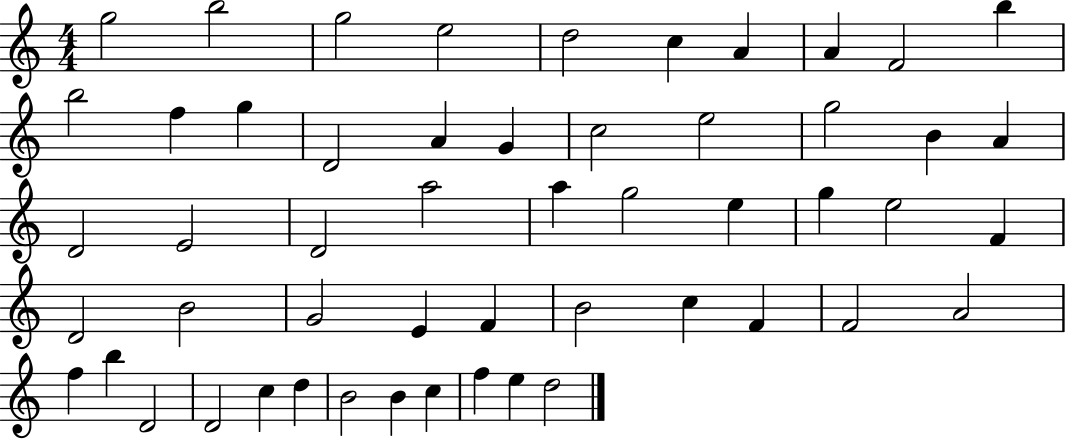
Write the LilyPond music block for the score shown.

{
  \clef treble
  \numericTimeSignature
  \time 4/4
  \key c \major
  g''2 b''2 | g''2 e''2 | d''2 c''4 a'4 | a'4 f'2 b''4 | \break b''2 f''4 g''4 | d'2 a'4 g'4 | c''2 e''2 | g''2 b'4 a'4 | \break d'2 e'2 | d'2 a''2 | a''4 g''2 e''4 | g''4 e''2 f'4 | \break d'2 b'2 | g'2 e'4 f'4 | b'2 c''4 f'4 | f'2 a'2 | \break f''4 b''4 d'2 | d'2 c''4 d''4 | b'2 b'4 c''4 | f''4 e''4 d''2 | \break \bar "|."
}